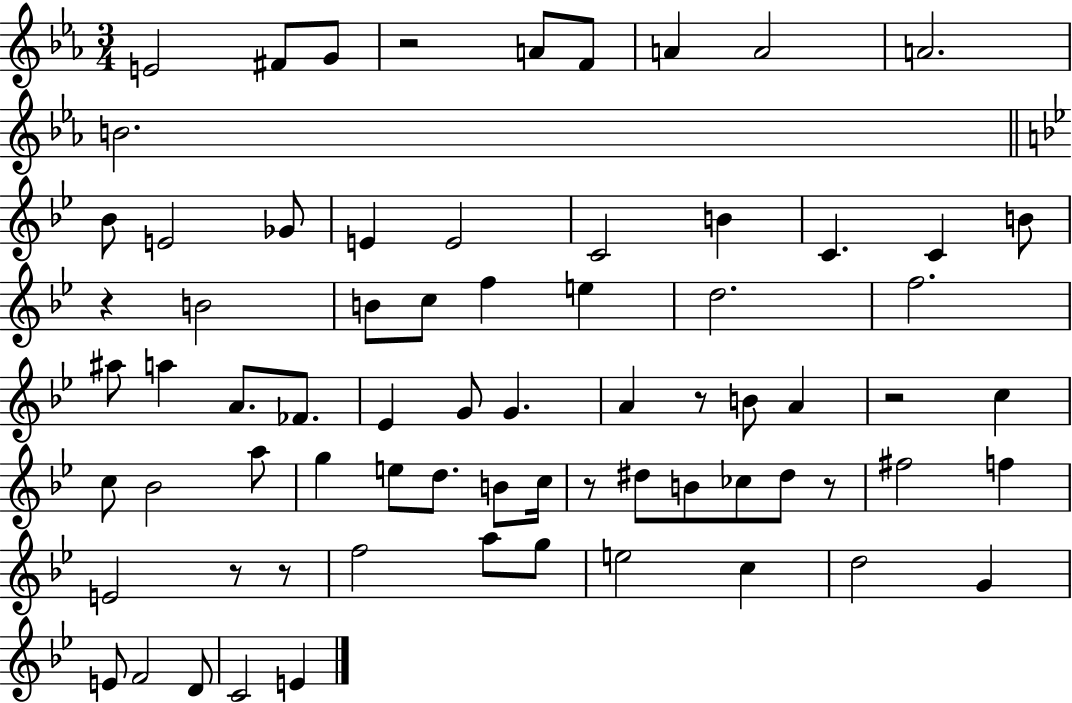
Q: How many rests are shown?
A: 8